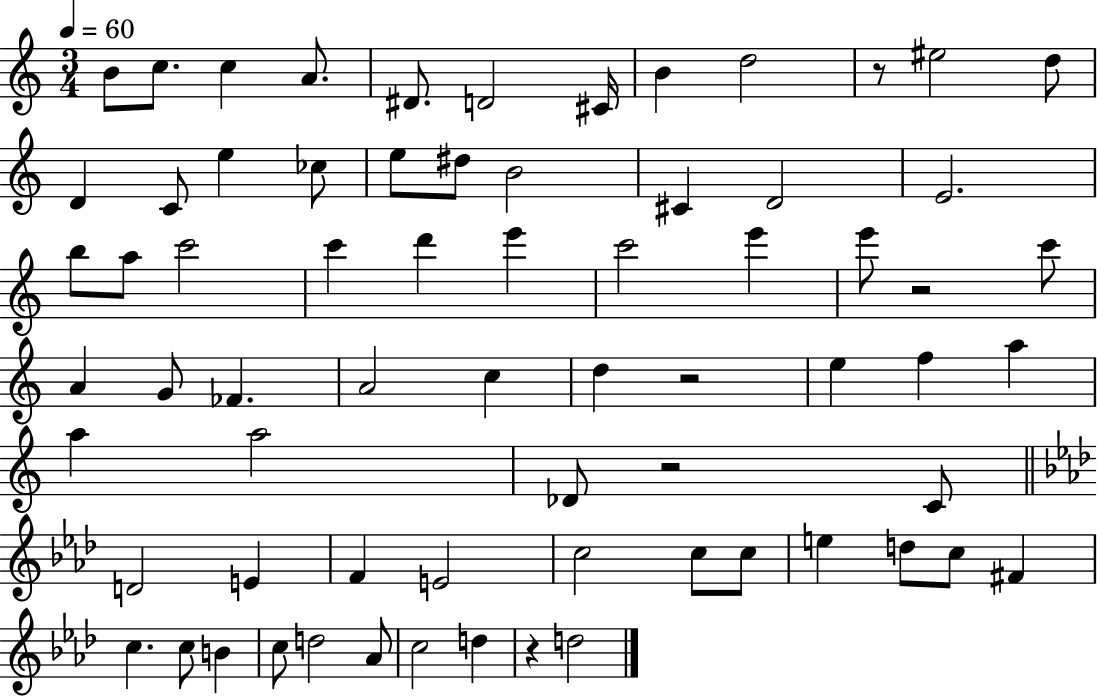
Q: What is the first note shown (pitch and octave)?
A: B4